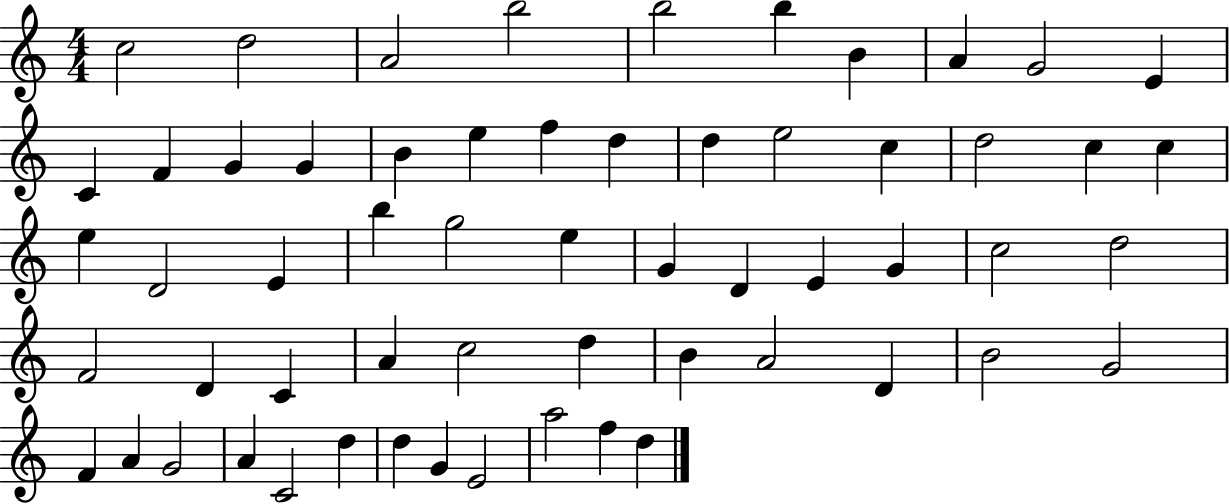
{
  \clef treble
  \numericTimeSignature
  \time 4/4
  \key c \major
  c''2 d''2 | a'2 b''2 | b''2 b''4 b'4 | a'4 g'2 e'4 | \break c'4 f'4 g'4 g'4 | b'4 e''4 f''4 d''4 | d''4 e''2 c''4 | d''2 c''4 c''4 | \break e''4 d'2 e'4 | b''4 g''2 e''4 | g'4 d'4 e'4 g'4 | c''2 d''2 | \break f'2 d'4 c'4 | a'4 c''2 d''4 | b'4 a'2 d'4 | b'2 g'2 | \break f'4 a'4 g'2 | a'4 c'2 d''4 | d''4 g'4 e'2 | a''2 f''4 d''4 | \break \bar "|."
}